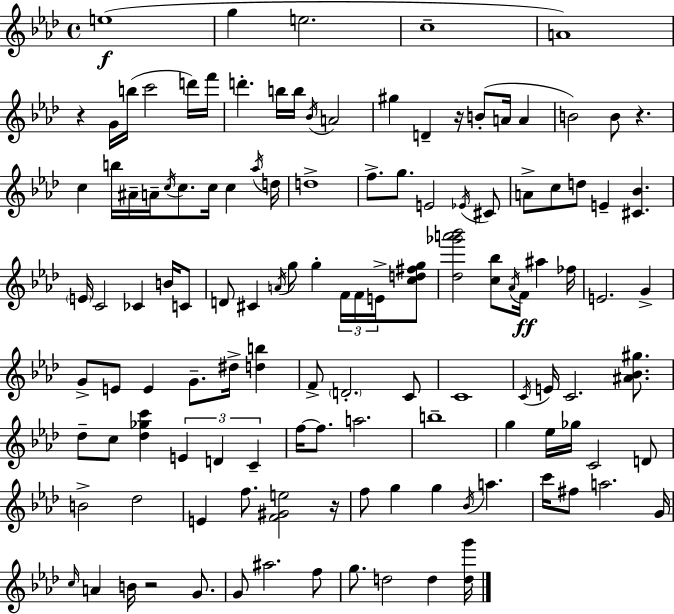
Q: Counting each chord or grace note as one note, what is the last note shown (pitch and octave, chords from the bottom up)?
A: [D5,G6]